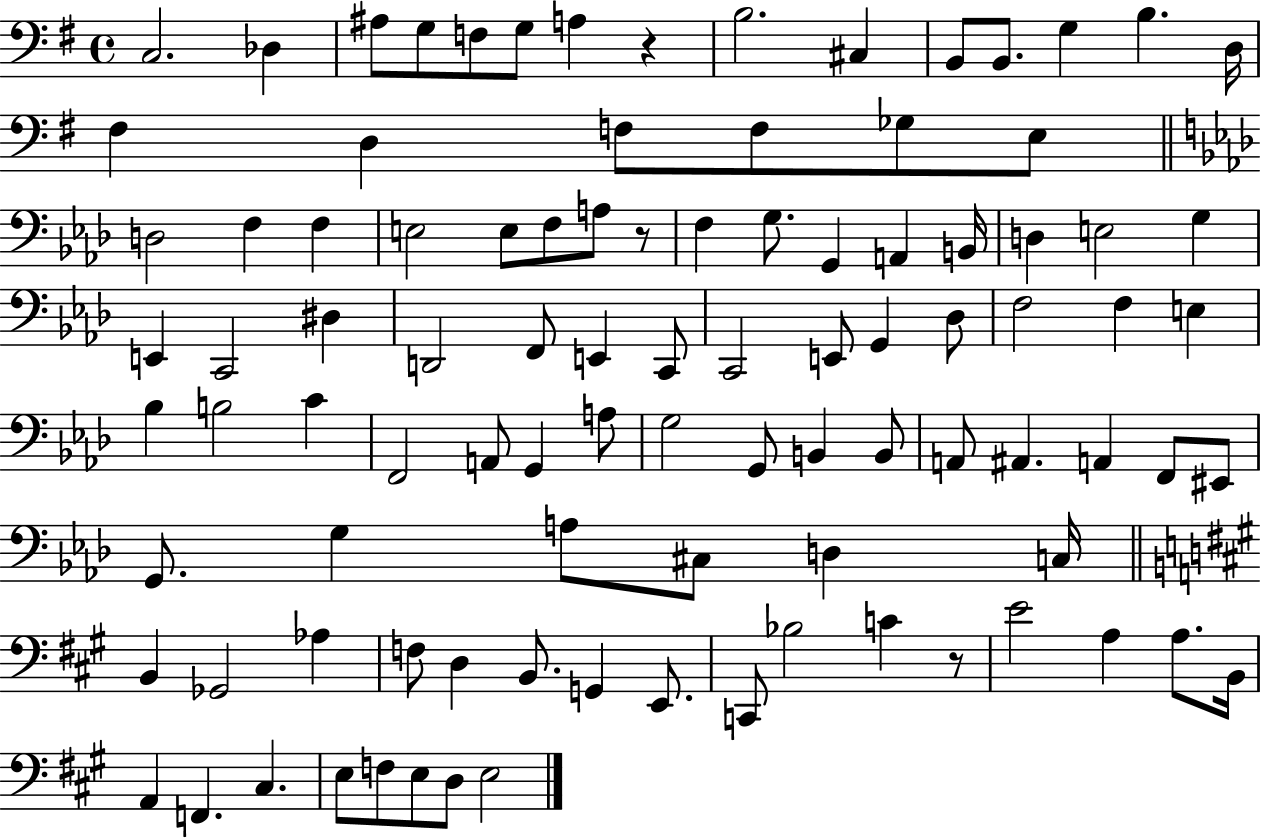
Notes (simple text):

C3/h. Db3/q A#3/e G3/e F3/e G3/e A3/q R/q B3/h. C#3/q B2/e B2/e. G3/q B3/q. D3/s F#3/q D3/q F3/e F3/e Gb3/e E3/e D3/h F3/q F3/q E3/h E3/e F3/e A3/e R/e F3/q G3/e. G2/q A2/q B2/s D3/q E3/h G3/q E2/q C2/h D#3/q D2/h F2/e E2/q C2/e C2/h E2/e G2/q Db3/e F3/h F3/q E3/q Bb3/q B3/h C4/q F2/h A2/e G2/q A3/e G3/h G2/e B2/q B2/e A2/e A#2/q. A2/q F2/e E#2/e G2/e. G3/q A3/e C#3/e D3/q C3/s B2/q Gb2/h Ab3/q F3/e D3/q B2/e. G2/q E2/e. C2/e Bb3/h C4/q R/e E4/h A3/q A3/e. B2/s A2/q F2/q. C#3/q. E3/e F3/e E3/e D3/e E3/h